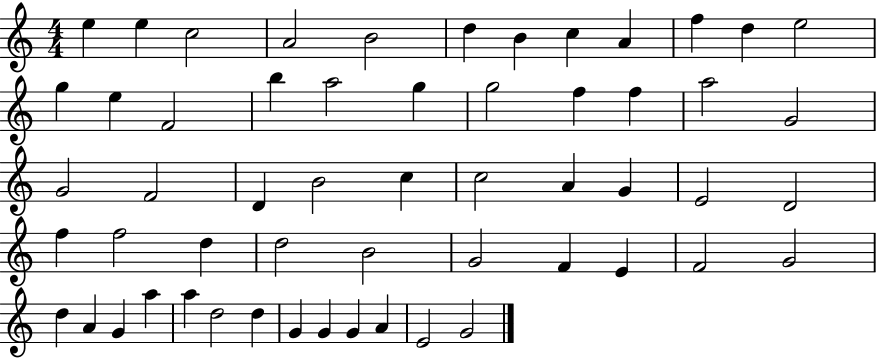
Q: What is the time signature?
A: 4/4